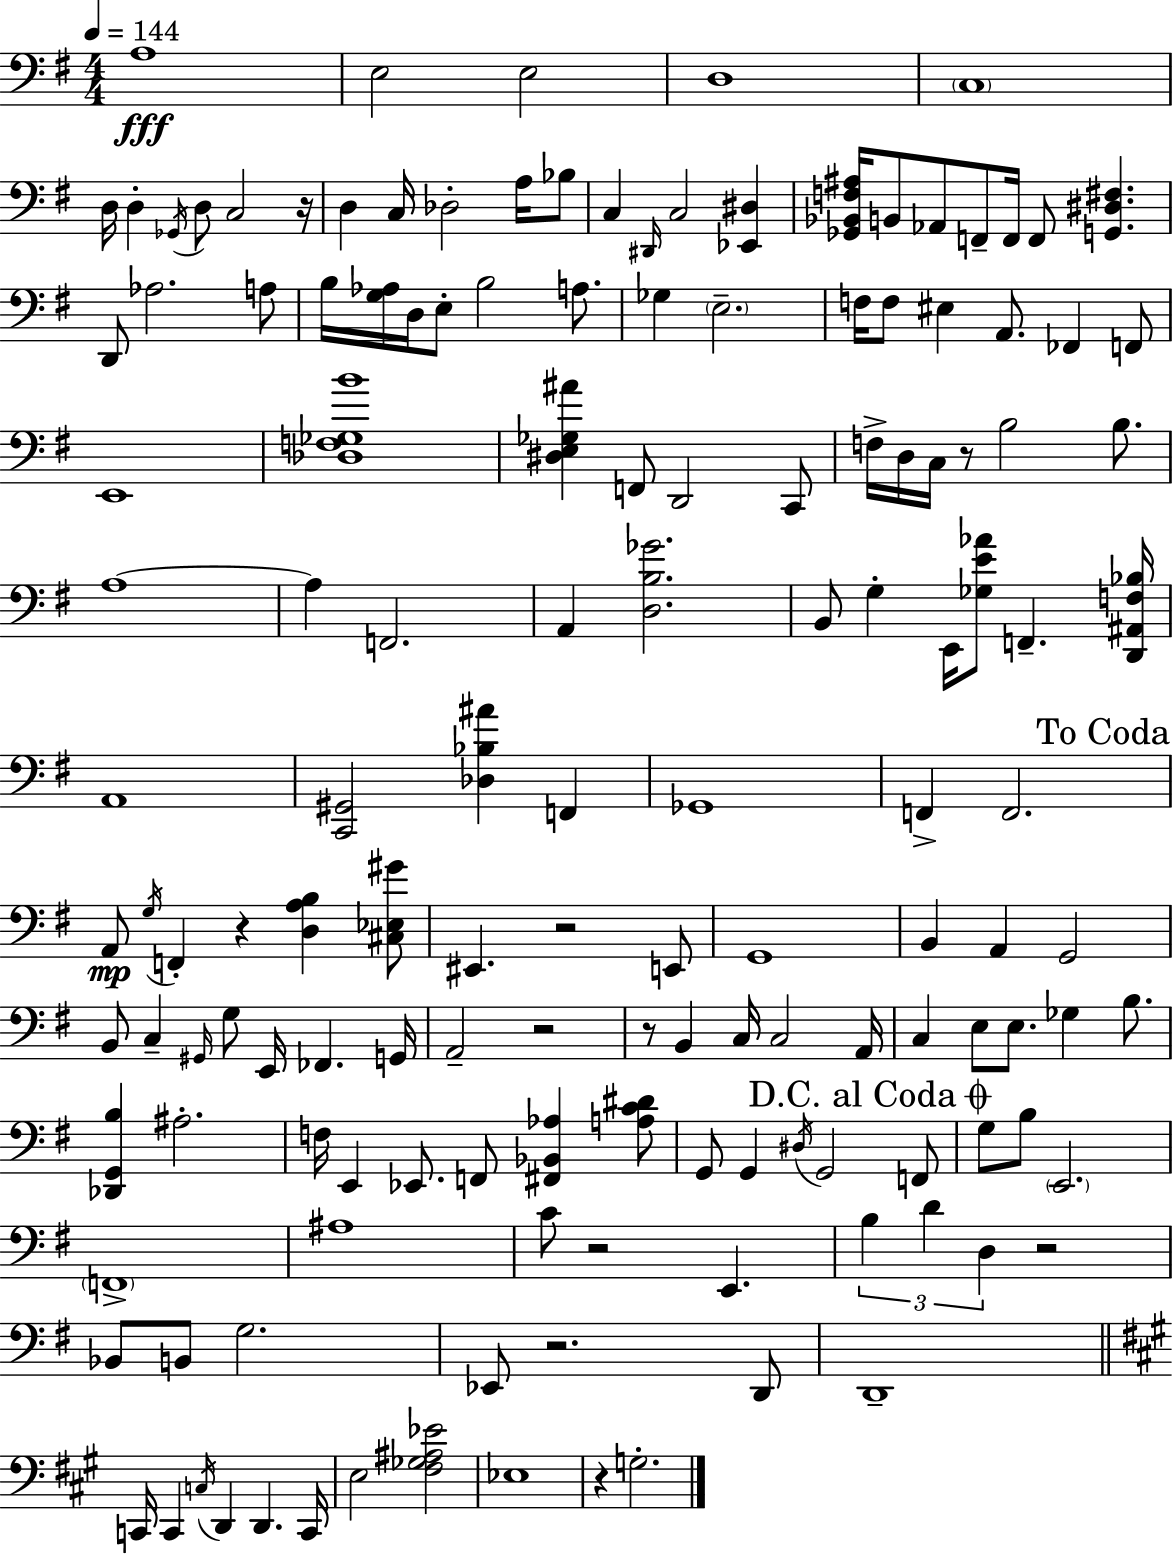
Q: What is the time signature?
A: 4/4